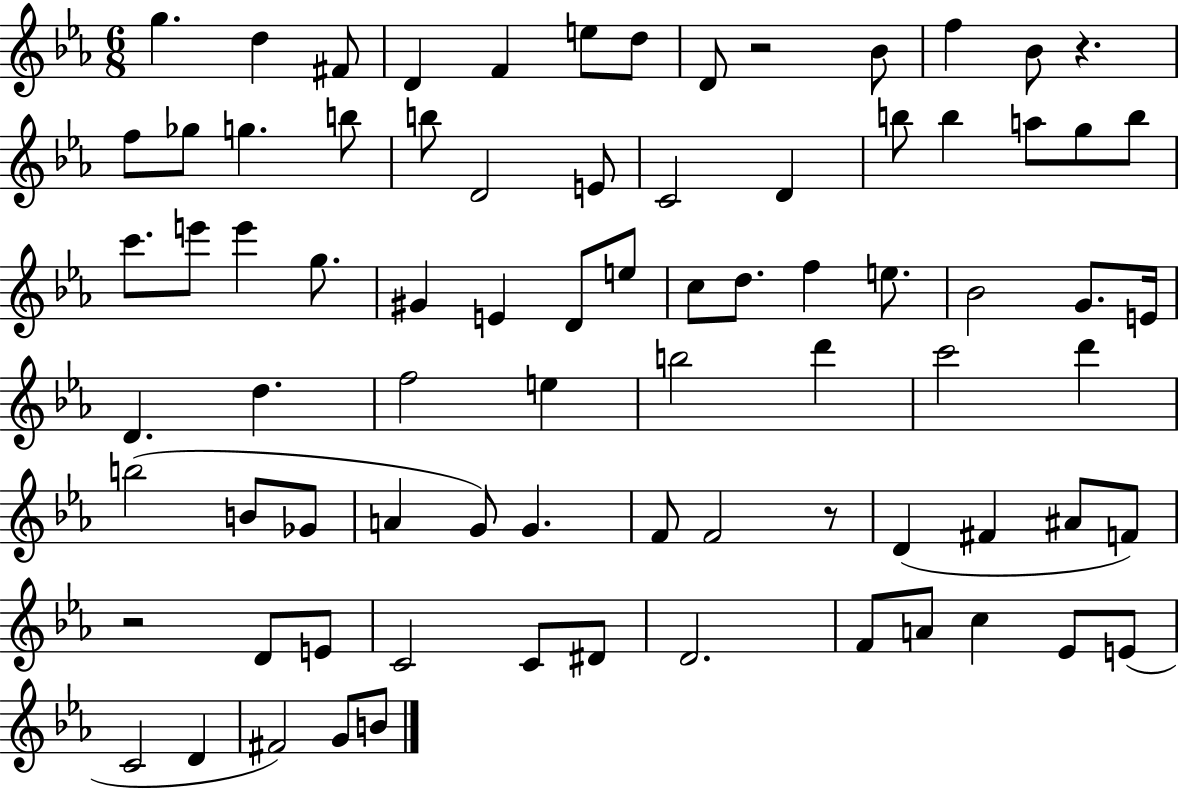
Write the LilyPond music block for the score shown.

{
  \clef treble
  \numericTimeSignature
  \time 6/8
  \key ees \major
  g''4. d''4 fis'8 | d'4 f'4 e''8 d''8 | d'8 r2 bes'8 | f''4 bes'8 r4. | \break f''8 ges''8 g''4. b''8 | b''8 d'2 e'8 | c'2 d'4 | b''8 b''4 a''8 g''8 b''8 | \break c'''8. e'''8 e'''4 g''8. | gis'4 e'4 d'8 e''8 | c''8 d''8. f''4 e''8. | bes'2 g'8. e'16 | \break d'4. d''4. | f''2 e''4 | b''2 d'''4 | c'''2 d'''4 | \break b''2( b'8 ges'8 | a'4 g'8) g'4. | f'8 f'2 r8 | d'4( fis'4 ais'8 f'8) | \break r2 d'8 e'8 | c'2 c'8 dis'8 | d'2. | f'8 a'8 c''4 ees'8 e'8( | \break c'2 d'4 | fis'2) g'8 b'8 | \bar "|."
}